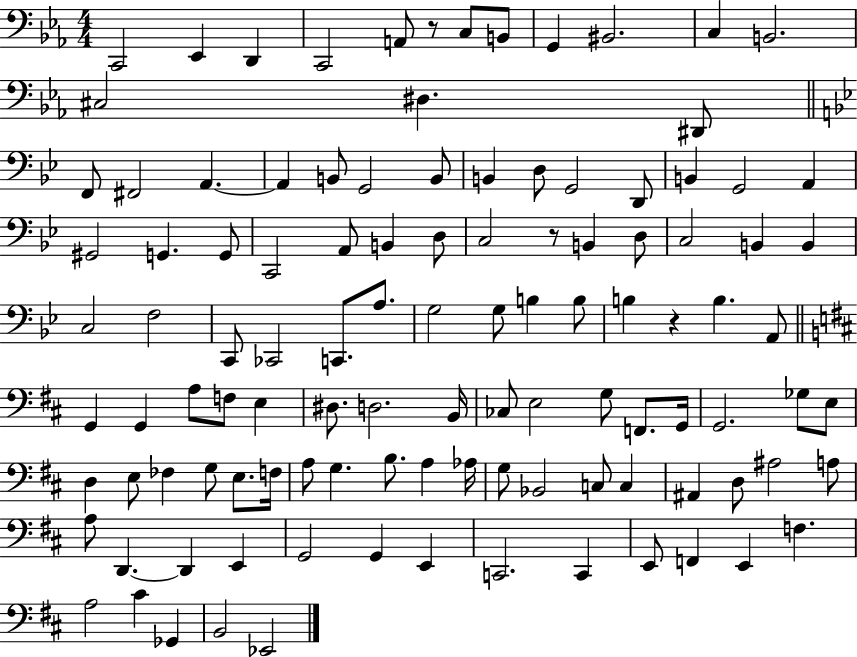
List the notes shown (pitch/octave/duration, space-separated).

C2/h Eb2/q D2/q C2/h A2/e R/e C3/e B2/e G2/q B#2/h. C3/q B2/h. C#3/h D#3/q. D#2/e F2/e F#2/h A2/q. A2/q B2/e G2/h B2/e B2/q D3/e G2/h D2/e B2/q G2/h A2/q G#2/h G2/q. G2/e C2/h A2/e B2/q D3/e C3/h R/e B2/q D3/e C3/h B2/q B2/q C3/h F3/h C2/e Cb2/h C2/e. A3/e. G3/h G3/e B3/q B3/e B3/q R/q B3/q. A2/e G2/q G2/q A3/e F3/e E3/q D#3/e. D3/h. B2/s Cb3/e E3/h G3/e F2/e. G2/s G2/h. Gb3/e E3/e D3/q E3/e Fb3/q G3/e E3/e. F3/s A3/e G3/q. B3/e. A3/q Ab3/s G3/e Bb2/h C3/e C3/q A#2/q D3/e A#3/h A3/e A3/e D2/q. D2/q E2/q G2/h G2/q E2/q C2/h. C2/q E2/e F2/q E2/q F3/q. A3/h C#4/q Gb2/q B2/h Eb2/h